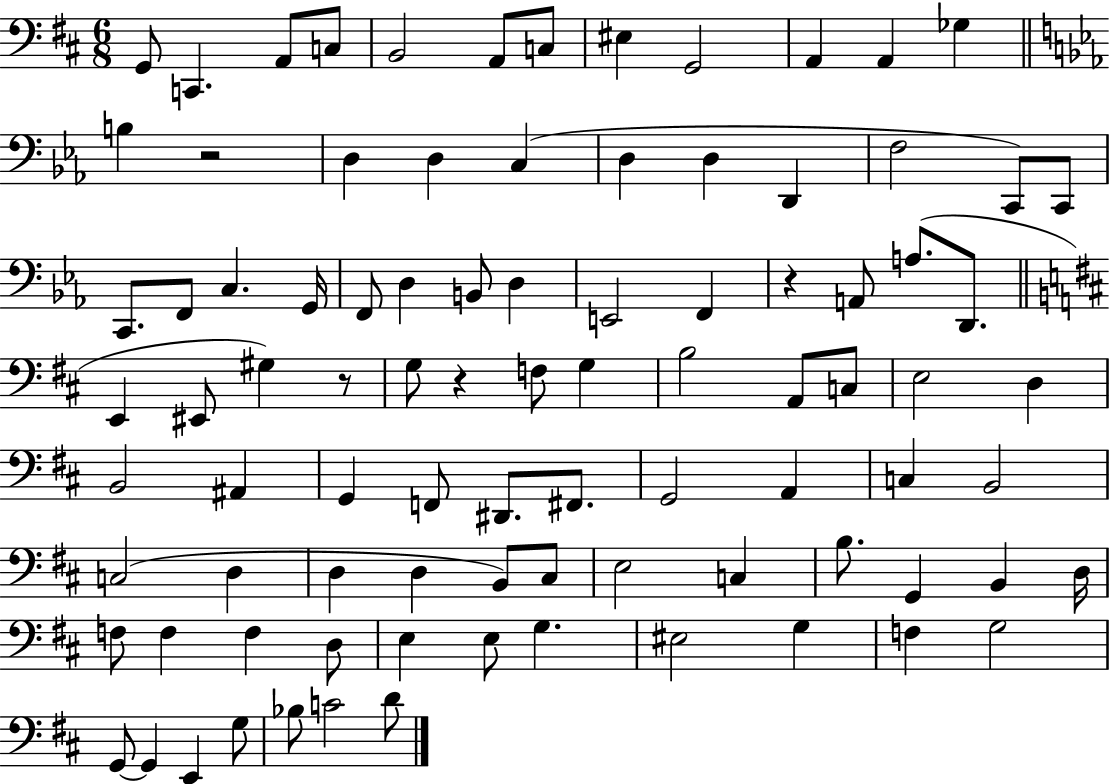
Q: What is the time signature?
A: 6/8